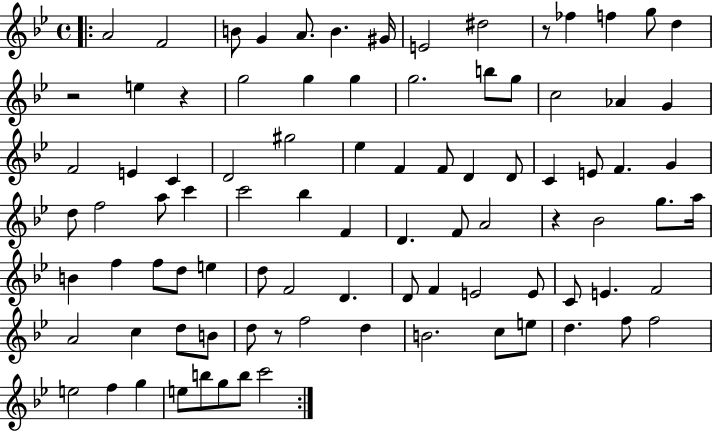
A4/h F4/h B4/e G4/q A4/e. B4/q. G#4/s E4/h D#5/h R/e Fb5/q F5/q G5/e D5/q R/h E5/q R/q G5/h G5/q G5/q G5/h. B5/e G5/e C5/h Ab4/q G4/q F4/h E4/q C4/q D4/h G#5/h Eb5/q F4/q F4/e D4/q D4/e C4/q E4/e F4/q. G4/q D5/e F5/h A5/e C6/q C6/h Bb5/q F4/q D4/q. F4/e A4/h R/q Bb4/h G5/e. A5/s B4/q F5/q F5/e D5/e E5/q D5/e F4/h D4/q. D4/e F4/q E4/h E4/e C4/e E4/q. F4/h A4/h C5/q D5/e B4/e D5/e R/e F5/h D5/q B4/h. C5/e E5/e D5/q. F5/e F5/h E5/h F5/q G5/q E5/e B5/e G5/e B5/e C6/h